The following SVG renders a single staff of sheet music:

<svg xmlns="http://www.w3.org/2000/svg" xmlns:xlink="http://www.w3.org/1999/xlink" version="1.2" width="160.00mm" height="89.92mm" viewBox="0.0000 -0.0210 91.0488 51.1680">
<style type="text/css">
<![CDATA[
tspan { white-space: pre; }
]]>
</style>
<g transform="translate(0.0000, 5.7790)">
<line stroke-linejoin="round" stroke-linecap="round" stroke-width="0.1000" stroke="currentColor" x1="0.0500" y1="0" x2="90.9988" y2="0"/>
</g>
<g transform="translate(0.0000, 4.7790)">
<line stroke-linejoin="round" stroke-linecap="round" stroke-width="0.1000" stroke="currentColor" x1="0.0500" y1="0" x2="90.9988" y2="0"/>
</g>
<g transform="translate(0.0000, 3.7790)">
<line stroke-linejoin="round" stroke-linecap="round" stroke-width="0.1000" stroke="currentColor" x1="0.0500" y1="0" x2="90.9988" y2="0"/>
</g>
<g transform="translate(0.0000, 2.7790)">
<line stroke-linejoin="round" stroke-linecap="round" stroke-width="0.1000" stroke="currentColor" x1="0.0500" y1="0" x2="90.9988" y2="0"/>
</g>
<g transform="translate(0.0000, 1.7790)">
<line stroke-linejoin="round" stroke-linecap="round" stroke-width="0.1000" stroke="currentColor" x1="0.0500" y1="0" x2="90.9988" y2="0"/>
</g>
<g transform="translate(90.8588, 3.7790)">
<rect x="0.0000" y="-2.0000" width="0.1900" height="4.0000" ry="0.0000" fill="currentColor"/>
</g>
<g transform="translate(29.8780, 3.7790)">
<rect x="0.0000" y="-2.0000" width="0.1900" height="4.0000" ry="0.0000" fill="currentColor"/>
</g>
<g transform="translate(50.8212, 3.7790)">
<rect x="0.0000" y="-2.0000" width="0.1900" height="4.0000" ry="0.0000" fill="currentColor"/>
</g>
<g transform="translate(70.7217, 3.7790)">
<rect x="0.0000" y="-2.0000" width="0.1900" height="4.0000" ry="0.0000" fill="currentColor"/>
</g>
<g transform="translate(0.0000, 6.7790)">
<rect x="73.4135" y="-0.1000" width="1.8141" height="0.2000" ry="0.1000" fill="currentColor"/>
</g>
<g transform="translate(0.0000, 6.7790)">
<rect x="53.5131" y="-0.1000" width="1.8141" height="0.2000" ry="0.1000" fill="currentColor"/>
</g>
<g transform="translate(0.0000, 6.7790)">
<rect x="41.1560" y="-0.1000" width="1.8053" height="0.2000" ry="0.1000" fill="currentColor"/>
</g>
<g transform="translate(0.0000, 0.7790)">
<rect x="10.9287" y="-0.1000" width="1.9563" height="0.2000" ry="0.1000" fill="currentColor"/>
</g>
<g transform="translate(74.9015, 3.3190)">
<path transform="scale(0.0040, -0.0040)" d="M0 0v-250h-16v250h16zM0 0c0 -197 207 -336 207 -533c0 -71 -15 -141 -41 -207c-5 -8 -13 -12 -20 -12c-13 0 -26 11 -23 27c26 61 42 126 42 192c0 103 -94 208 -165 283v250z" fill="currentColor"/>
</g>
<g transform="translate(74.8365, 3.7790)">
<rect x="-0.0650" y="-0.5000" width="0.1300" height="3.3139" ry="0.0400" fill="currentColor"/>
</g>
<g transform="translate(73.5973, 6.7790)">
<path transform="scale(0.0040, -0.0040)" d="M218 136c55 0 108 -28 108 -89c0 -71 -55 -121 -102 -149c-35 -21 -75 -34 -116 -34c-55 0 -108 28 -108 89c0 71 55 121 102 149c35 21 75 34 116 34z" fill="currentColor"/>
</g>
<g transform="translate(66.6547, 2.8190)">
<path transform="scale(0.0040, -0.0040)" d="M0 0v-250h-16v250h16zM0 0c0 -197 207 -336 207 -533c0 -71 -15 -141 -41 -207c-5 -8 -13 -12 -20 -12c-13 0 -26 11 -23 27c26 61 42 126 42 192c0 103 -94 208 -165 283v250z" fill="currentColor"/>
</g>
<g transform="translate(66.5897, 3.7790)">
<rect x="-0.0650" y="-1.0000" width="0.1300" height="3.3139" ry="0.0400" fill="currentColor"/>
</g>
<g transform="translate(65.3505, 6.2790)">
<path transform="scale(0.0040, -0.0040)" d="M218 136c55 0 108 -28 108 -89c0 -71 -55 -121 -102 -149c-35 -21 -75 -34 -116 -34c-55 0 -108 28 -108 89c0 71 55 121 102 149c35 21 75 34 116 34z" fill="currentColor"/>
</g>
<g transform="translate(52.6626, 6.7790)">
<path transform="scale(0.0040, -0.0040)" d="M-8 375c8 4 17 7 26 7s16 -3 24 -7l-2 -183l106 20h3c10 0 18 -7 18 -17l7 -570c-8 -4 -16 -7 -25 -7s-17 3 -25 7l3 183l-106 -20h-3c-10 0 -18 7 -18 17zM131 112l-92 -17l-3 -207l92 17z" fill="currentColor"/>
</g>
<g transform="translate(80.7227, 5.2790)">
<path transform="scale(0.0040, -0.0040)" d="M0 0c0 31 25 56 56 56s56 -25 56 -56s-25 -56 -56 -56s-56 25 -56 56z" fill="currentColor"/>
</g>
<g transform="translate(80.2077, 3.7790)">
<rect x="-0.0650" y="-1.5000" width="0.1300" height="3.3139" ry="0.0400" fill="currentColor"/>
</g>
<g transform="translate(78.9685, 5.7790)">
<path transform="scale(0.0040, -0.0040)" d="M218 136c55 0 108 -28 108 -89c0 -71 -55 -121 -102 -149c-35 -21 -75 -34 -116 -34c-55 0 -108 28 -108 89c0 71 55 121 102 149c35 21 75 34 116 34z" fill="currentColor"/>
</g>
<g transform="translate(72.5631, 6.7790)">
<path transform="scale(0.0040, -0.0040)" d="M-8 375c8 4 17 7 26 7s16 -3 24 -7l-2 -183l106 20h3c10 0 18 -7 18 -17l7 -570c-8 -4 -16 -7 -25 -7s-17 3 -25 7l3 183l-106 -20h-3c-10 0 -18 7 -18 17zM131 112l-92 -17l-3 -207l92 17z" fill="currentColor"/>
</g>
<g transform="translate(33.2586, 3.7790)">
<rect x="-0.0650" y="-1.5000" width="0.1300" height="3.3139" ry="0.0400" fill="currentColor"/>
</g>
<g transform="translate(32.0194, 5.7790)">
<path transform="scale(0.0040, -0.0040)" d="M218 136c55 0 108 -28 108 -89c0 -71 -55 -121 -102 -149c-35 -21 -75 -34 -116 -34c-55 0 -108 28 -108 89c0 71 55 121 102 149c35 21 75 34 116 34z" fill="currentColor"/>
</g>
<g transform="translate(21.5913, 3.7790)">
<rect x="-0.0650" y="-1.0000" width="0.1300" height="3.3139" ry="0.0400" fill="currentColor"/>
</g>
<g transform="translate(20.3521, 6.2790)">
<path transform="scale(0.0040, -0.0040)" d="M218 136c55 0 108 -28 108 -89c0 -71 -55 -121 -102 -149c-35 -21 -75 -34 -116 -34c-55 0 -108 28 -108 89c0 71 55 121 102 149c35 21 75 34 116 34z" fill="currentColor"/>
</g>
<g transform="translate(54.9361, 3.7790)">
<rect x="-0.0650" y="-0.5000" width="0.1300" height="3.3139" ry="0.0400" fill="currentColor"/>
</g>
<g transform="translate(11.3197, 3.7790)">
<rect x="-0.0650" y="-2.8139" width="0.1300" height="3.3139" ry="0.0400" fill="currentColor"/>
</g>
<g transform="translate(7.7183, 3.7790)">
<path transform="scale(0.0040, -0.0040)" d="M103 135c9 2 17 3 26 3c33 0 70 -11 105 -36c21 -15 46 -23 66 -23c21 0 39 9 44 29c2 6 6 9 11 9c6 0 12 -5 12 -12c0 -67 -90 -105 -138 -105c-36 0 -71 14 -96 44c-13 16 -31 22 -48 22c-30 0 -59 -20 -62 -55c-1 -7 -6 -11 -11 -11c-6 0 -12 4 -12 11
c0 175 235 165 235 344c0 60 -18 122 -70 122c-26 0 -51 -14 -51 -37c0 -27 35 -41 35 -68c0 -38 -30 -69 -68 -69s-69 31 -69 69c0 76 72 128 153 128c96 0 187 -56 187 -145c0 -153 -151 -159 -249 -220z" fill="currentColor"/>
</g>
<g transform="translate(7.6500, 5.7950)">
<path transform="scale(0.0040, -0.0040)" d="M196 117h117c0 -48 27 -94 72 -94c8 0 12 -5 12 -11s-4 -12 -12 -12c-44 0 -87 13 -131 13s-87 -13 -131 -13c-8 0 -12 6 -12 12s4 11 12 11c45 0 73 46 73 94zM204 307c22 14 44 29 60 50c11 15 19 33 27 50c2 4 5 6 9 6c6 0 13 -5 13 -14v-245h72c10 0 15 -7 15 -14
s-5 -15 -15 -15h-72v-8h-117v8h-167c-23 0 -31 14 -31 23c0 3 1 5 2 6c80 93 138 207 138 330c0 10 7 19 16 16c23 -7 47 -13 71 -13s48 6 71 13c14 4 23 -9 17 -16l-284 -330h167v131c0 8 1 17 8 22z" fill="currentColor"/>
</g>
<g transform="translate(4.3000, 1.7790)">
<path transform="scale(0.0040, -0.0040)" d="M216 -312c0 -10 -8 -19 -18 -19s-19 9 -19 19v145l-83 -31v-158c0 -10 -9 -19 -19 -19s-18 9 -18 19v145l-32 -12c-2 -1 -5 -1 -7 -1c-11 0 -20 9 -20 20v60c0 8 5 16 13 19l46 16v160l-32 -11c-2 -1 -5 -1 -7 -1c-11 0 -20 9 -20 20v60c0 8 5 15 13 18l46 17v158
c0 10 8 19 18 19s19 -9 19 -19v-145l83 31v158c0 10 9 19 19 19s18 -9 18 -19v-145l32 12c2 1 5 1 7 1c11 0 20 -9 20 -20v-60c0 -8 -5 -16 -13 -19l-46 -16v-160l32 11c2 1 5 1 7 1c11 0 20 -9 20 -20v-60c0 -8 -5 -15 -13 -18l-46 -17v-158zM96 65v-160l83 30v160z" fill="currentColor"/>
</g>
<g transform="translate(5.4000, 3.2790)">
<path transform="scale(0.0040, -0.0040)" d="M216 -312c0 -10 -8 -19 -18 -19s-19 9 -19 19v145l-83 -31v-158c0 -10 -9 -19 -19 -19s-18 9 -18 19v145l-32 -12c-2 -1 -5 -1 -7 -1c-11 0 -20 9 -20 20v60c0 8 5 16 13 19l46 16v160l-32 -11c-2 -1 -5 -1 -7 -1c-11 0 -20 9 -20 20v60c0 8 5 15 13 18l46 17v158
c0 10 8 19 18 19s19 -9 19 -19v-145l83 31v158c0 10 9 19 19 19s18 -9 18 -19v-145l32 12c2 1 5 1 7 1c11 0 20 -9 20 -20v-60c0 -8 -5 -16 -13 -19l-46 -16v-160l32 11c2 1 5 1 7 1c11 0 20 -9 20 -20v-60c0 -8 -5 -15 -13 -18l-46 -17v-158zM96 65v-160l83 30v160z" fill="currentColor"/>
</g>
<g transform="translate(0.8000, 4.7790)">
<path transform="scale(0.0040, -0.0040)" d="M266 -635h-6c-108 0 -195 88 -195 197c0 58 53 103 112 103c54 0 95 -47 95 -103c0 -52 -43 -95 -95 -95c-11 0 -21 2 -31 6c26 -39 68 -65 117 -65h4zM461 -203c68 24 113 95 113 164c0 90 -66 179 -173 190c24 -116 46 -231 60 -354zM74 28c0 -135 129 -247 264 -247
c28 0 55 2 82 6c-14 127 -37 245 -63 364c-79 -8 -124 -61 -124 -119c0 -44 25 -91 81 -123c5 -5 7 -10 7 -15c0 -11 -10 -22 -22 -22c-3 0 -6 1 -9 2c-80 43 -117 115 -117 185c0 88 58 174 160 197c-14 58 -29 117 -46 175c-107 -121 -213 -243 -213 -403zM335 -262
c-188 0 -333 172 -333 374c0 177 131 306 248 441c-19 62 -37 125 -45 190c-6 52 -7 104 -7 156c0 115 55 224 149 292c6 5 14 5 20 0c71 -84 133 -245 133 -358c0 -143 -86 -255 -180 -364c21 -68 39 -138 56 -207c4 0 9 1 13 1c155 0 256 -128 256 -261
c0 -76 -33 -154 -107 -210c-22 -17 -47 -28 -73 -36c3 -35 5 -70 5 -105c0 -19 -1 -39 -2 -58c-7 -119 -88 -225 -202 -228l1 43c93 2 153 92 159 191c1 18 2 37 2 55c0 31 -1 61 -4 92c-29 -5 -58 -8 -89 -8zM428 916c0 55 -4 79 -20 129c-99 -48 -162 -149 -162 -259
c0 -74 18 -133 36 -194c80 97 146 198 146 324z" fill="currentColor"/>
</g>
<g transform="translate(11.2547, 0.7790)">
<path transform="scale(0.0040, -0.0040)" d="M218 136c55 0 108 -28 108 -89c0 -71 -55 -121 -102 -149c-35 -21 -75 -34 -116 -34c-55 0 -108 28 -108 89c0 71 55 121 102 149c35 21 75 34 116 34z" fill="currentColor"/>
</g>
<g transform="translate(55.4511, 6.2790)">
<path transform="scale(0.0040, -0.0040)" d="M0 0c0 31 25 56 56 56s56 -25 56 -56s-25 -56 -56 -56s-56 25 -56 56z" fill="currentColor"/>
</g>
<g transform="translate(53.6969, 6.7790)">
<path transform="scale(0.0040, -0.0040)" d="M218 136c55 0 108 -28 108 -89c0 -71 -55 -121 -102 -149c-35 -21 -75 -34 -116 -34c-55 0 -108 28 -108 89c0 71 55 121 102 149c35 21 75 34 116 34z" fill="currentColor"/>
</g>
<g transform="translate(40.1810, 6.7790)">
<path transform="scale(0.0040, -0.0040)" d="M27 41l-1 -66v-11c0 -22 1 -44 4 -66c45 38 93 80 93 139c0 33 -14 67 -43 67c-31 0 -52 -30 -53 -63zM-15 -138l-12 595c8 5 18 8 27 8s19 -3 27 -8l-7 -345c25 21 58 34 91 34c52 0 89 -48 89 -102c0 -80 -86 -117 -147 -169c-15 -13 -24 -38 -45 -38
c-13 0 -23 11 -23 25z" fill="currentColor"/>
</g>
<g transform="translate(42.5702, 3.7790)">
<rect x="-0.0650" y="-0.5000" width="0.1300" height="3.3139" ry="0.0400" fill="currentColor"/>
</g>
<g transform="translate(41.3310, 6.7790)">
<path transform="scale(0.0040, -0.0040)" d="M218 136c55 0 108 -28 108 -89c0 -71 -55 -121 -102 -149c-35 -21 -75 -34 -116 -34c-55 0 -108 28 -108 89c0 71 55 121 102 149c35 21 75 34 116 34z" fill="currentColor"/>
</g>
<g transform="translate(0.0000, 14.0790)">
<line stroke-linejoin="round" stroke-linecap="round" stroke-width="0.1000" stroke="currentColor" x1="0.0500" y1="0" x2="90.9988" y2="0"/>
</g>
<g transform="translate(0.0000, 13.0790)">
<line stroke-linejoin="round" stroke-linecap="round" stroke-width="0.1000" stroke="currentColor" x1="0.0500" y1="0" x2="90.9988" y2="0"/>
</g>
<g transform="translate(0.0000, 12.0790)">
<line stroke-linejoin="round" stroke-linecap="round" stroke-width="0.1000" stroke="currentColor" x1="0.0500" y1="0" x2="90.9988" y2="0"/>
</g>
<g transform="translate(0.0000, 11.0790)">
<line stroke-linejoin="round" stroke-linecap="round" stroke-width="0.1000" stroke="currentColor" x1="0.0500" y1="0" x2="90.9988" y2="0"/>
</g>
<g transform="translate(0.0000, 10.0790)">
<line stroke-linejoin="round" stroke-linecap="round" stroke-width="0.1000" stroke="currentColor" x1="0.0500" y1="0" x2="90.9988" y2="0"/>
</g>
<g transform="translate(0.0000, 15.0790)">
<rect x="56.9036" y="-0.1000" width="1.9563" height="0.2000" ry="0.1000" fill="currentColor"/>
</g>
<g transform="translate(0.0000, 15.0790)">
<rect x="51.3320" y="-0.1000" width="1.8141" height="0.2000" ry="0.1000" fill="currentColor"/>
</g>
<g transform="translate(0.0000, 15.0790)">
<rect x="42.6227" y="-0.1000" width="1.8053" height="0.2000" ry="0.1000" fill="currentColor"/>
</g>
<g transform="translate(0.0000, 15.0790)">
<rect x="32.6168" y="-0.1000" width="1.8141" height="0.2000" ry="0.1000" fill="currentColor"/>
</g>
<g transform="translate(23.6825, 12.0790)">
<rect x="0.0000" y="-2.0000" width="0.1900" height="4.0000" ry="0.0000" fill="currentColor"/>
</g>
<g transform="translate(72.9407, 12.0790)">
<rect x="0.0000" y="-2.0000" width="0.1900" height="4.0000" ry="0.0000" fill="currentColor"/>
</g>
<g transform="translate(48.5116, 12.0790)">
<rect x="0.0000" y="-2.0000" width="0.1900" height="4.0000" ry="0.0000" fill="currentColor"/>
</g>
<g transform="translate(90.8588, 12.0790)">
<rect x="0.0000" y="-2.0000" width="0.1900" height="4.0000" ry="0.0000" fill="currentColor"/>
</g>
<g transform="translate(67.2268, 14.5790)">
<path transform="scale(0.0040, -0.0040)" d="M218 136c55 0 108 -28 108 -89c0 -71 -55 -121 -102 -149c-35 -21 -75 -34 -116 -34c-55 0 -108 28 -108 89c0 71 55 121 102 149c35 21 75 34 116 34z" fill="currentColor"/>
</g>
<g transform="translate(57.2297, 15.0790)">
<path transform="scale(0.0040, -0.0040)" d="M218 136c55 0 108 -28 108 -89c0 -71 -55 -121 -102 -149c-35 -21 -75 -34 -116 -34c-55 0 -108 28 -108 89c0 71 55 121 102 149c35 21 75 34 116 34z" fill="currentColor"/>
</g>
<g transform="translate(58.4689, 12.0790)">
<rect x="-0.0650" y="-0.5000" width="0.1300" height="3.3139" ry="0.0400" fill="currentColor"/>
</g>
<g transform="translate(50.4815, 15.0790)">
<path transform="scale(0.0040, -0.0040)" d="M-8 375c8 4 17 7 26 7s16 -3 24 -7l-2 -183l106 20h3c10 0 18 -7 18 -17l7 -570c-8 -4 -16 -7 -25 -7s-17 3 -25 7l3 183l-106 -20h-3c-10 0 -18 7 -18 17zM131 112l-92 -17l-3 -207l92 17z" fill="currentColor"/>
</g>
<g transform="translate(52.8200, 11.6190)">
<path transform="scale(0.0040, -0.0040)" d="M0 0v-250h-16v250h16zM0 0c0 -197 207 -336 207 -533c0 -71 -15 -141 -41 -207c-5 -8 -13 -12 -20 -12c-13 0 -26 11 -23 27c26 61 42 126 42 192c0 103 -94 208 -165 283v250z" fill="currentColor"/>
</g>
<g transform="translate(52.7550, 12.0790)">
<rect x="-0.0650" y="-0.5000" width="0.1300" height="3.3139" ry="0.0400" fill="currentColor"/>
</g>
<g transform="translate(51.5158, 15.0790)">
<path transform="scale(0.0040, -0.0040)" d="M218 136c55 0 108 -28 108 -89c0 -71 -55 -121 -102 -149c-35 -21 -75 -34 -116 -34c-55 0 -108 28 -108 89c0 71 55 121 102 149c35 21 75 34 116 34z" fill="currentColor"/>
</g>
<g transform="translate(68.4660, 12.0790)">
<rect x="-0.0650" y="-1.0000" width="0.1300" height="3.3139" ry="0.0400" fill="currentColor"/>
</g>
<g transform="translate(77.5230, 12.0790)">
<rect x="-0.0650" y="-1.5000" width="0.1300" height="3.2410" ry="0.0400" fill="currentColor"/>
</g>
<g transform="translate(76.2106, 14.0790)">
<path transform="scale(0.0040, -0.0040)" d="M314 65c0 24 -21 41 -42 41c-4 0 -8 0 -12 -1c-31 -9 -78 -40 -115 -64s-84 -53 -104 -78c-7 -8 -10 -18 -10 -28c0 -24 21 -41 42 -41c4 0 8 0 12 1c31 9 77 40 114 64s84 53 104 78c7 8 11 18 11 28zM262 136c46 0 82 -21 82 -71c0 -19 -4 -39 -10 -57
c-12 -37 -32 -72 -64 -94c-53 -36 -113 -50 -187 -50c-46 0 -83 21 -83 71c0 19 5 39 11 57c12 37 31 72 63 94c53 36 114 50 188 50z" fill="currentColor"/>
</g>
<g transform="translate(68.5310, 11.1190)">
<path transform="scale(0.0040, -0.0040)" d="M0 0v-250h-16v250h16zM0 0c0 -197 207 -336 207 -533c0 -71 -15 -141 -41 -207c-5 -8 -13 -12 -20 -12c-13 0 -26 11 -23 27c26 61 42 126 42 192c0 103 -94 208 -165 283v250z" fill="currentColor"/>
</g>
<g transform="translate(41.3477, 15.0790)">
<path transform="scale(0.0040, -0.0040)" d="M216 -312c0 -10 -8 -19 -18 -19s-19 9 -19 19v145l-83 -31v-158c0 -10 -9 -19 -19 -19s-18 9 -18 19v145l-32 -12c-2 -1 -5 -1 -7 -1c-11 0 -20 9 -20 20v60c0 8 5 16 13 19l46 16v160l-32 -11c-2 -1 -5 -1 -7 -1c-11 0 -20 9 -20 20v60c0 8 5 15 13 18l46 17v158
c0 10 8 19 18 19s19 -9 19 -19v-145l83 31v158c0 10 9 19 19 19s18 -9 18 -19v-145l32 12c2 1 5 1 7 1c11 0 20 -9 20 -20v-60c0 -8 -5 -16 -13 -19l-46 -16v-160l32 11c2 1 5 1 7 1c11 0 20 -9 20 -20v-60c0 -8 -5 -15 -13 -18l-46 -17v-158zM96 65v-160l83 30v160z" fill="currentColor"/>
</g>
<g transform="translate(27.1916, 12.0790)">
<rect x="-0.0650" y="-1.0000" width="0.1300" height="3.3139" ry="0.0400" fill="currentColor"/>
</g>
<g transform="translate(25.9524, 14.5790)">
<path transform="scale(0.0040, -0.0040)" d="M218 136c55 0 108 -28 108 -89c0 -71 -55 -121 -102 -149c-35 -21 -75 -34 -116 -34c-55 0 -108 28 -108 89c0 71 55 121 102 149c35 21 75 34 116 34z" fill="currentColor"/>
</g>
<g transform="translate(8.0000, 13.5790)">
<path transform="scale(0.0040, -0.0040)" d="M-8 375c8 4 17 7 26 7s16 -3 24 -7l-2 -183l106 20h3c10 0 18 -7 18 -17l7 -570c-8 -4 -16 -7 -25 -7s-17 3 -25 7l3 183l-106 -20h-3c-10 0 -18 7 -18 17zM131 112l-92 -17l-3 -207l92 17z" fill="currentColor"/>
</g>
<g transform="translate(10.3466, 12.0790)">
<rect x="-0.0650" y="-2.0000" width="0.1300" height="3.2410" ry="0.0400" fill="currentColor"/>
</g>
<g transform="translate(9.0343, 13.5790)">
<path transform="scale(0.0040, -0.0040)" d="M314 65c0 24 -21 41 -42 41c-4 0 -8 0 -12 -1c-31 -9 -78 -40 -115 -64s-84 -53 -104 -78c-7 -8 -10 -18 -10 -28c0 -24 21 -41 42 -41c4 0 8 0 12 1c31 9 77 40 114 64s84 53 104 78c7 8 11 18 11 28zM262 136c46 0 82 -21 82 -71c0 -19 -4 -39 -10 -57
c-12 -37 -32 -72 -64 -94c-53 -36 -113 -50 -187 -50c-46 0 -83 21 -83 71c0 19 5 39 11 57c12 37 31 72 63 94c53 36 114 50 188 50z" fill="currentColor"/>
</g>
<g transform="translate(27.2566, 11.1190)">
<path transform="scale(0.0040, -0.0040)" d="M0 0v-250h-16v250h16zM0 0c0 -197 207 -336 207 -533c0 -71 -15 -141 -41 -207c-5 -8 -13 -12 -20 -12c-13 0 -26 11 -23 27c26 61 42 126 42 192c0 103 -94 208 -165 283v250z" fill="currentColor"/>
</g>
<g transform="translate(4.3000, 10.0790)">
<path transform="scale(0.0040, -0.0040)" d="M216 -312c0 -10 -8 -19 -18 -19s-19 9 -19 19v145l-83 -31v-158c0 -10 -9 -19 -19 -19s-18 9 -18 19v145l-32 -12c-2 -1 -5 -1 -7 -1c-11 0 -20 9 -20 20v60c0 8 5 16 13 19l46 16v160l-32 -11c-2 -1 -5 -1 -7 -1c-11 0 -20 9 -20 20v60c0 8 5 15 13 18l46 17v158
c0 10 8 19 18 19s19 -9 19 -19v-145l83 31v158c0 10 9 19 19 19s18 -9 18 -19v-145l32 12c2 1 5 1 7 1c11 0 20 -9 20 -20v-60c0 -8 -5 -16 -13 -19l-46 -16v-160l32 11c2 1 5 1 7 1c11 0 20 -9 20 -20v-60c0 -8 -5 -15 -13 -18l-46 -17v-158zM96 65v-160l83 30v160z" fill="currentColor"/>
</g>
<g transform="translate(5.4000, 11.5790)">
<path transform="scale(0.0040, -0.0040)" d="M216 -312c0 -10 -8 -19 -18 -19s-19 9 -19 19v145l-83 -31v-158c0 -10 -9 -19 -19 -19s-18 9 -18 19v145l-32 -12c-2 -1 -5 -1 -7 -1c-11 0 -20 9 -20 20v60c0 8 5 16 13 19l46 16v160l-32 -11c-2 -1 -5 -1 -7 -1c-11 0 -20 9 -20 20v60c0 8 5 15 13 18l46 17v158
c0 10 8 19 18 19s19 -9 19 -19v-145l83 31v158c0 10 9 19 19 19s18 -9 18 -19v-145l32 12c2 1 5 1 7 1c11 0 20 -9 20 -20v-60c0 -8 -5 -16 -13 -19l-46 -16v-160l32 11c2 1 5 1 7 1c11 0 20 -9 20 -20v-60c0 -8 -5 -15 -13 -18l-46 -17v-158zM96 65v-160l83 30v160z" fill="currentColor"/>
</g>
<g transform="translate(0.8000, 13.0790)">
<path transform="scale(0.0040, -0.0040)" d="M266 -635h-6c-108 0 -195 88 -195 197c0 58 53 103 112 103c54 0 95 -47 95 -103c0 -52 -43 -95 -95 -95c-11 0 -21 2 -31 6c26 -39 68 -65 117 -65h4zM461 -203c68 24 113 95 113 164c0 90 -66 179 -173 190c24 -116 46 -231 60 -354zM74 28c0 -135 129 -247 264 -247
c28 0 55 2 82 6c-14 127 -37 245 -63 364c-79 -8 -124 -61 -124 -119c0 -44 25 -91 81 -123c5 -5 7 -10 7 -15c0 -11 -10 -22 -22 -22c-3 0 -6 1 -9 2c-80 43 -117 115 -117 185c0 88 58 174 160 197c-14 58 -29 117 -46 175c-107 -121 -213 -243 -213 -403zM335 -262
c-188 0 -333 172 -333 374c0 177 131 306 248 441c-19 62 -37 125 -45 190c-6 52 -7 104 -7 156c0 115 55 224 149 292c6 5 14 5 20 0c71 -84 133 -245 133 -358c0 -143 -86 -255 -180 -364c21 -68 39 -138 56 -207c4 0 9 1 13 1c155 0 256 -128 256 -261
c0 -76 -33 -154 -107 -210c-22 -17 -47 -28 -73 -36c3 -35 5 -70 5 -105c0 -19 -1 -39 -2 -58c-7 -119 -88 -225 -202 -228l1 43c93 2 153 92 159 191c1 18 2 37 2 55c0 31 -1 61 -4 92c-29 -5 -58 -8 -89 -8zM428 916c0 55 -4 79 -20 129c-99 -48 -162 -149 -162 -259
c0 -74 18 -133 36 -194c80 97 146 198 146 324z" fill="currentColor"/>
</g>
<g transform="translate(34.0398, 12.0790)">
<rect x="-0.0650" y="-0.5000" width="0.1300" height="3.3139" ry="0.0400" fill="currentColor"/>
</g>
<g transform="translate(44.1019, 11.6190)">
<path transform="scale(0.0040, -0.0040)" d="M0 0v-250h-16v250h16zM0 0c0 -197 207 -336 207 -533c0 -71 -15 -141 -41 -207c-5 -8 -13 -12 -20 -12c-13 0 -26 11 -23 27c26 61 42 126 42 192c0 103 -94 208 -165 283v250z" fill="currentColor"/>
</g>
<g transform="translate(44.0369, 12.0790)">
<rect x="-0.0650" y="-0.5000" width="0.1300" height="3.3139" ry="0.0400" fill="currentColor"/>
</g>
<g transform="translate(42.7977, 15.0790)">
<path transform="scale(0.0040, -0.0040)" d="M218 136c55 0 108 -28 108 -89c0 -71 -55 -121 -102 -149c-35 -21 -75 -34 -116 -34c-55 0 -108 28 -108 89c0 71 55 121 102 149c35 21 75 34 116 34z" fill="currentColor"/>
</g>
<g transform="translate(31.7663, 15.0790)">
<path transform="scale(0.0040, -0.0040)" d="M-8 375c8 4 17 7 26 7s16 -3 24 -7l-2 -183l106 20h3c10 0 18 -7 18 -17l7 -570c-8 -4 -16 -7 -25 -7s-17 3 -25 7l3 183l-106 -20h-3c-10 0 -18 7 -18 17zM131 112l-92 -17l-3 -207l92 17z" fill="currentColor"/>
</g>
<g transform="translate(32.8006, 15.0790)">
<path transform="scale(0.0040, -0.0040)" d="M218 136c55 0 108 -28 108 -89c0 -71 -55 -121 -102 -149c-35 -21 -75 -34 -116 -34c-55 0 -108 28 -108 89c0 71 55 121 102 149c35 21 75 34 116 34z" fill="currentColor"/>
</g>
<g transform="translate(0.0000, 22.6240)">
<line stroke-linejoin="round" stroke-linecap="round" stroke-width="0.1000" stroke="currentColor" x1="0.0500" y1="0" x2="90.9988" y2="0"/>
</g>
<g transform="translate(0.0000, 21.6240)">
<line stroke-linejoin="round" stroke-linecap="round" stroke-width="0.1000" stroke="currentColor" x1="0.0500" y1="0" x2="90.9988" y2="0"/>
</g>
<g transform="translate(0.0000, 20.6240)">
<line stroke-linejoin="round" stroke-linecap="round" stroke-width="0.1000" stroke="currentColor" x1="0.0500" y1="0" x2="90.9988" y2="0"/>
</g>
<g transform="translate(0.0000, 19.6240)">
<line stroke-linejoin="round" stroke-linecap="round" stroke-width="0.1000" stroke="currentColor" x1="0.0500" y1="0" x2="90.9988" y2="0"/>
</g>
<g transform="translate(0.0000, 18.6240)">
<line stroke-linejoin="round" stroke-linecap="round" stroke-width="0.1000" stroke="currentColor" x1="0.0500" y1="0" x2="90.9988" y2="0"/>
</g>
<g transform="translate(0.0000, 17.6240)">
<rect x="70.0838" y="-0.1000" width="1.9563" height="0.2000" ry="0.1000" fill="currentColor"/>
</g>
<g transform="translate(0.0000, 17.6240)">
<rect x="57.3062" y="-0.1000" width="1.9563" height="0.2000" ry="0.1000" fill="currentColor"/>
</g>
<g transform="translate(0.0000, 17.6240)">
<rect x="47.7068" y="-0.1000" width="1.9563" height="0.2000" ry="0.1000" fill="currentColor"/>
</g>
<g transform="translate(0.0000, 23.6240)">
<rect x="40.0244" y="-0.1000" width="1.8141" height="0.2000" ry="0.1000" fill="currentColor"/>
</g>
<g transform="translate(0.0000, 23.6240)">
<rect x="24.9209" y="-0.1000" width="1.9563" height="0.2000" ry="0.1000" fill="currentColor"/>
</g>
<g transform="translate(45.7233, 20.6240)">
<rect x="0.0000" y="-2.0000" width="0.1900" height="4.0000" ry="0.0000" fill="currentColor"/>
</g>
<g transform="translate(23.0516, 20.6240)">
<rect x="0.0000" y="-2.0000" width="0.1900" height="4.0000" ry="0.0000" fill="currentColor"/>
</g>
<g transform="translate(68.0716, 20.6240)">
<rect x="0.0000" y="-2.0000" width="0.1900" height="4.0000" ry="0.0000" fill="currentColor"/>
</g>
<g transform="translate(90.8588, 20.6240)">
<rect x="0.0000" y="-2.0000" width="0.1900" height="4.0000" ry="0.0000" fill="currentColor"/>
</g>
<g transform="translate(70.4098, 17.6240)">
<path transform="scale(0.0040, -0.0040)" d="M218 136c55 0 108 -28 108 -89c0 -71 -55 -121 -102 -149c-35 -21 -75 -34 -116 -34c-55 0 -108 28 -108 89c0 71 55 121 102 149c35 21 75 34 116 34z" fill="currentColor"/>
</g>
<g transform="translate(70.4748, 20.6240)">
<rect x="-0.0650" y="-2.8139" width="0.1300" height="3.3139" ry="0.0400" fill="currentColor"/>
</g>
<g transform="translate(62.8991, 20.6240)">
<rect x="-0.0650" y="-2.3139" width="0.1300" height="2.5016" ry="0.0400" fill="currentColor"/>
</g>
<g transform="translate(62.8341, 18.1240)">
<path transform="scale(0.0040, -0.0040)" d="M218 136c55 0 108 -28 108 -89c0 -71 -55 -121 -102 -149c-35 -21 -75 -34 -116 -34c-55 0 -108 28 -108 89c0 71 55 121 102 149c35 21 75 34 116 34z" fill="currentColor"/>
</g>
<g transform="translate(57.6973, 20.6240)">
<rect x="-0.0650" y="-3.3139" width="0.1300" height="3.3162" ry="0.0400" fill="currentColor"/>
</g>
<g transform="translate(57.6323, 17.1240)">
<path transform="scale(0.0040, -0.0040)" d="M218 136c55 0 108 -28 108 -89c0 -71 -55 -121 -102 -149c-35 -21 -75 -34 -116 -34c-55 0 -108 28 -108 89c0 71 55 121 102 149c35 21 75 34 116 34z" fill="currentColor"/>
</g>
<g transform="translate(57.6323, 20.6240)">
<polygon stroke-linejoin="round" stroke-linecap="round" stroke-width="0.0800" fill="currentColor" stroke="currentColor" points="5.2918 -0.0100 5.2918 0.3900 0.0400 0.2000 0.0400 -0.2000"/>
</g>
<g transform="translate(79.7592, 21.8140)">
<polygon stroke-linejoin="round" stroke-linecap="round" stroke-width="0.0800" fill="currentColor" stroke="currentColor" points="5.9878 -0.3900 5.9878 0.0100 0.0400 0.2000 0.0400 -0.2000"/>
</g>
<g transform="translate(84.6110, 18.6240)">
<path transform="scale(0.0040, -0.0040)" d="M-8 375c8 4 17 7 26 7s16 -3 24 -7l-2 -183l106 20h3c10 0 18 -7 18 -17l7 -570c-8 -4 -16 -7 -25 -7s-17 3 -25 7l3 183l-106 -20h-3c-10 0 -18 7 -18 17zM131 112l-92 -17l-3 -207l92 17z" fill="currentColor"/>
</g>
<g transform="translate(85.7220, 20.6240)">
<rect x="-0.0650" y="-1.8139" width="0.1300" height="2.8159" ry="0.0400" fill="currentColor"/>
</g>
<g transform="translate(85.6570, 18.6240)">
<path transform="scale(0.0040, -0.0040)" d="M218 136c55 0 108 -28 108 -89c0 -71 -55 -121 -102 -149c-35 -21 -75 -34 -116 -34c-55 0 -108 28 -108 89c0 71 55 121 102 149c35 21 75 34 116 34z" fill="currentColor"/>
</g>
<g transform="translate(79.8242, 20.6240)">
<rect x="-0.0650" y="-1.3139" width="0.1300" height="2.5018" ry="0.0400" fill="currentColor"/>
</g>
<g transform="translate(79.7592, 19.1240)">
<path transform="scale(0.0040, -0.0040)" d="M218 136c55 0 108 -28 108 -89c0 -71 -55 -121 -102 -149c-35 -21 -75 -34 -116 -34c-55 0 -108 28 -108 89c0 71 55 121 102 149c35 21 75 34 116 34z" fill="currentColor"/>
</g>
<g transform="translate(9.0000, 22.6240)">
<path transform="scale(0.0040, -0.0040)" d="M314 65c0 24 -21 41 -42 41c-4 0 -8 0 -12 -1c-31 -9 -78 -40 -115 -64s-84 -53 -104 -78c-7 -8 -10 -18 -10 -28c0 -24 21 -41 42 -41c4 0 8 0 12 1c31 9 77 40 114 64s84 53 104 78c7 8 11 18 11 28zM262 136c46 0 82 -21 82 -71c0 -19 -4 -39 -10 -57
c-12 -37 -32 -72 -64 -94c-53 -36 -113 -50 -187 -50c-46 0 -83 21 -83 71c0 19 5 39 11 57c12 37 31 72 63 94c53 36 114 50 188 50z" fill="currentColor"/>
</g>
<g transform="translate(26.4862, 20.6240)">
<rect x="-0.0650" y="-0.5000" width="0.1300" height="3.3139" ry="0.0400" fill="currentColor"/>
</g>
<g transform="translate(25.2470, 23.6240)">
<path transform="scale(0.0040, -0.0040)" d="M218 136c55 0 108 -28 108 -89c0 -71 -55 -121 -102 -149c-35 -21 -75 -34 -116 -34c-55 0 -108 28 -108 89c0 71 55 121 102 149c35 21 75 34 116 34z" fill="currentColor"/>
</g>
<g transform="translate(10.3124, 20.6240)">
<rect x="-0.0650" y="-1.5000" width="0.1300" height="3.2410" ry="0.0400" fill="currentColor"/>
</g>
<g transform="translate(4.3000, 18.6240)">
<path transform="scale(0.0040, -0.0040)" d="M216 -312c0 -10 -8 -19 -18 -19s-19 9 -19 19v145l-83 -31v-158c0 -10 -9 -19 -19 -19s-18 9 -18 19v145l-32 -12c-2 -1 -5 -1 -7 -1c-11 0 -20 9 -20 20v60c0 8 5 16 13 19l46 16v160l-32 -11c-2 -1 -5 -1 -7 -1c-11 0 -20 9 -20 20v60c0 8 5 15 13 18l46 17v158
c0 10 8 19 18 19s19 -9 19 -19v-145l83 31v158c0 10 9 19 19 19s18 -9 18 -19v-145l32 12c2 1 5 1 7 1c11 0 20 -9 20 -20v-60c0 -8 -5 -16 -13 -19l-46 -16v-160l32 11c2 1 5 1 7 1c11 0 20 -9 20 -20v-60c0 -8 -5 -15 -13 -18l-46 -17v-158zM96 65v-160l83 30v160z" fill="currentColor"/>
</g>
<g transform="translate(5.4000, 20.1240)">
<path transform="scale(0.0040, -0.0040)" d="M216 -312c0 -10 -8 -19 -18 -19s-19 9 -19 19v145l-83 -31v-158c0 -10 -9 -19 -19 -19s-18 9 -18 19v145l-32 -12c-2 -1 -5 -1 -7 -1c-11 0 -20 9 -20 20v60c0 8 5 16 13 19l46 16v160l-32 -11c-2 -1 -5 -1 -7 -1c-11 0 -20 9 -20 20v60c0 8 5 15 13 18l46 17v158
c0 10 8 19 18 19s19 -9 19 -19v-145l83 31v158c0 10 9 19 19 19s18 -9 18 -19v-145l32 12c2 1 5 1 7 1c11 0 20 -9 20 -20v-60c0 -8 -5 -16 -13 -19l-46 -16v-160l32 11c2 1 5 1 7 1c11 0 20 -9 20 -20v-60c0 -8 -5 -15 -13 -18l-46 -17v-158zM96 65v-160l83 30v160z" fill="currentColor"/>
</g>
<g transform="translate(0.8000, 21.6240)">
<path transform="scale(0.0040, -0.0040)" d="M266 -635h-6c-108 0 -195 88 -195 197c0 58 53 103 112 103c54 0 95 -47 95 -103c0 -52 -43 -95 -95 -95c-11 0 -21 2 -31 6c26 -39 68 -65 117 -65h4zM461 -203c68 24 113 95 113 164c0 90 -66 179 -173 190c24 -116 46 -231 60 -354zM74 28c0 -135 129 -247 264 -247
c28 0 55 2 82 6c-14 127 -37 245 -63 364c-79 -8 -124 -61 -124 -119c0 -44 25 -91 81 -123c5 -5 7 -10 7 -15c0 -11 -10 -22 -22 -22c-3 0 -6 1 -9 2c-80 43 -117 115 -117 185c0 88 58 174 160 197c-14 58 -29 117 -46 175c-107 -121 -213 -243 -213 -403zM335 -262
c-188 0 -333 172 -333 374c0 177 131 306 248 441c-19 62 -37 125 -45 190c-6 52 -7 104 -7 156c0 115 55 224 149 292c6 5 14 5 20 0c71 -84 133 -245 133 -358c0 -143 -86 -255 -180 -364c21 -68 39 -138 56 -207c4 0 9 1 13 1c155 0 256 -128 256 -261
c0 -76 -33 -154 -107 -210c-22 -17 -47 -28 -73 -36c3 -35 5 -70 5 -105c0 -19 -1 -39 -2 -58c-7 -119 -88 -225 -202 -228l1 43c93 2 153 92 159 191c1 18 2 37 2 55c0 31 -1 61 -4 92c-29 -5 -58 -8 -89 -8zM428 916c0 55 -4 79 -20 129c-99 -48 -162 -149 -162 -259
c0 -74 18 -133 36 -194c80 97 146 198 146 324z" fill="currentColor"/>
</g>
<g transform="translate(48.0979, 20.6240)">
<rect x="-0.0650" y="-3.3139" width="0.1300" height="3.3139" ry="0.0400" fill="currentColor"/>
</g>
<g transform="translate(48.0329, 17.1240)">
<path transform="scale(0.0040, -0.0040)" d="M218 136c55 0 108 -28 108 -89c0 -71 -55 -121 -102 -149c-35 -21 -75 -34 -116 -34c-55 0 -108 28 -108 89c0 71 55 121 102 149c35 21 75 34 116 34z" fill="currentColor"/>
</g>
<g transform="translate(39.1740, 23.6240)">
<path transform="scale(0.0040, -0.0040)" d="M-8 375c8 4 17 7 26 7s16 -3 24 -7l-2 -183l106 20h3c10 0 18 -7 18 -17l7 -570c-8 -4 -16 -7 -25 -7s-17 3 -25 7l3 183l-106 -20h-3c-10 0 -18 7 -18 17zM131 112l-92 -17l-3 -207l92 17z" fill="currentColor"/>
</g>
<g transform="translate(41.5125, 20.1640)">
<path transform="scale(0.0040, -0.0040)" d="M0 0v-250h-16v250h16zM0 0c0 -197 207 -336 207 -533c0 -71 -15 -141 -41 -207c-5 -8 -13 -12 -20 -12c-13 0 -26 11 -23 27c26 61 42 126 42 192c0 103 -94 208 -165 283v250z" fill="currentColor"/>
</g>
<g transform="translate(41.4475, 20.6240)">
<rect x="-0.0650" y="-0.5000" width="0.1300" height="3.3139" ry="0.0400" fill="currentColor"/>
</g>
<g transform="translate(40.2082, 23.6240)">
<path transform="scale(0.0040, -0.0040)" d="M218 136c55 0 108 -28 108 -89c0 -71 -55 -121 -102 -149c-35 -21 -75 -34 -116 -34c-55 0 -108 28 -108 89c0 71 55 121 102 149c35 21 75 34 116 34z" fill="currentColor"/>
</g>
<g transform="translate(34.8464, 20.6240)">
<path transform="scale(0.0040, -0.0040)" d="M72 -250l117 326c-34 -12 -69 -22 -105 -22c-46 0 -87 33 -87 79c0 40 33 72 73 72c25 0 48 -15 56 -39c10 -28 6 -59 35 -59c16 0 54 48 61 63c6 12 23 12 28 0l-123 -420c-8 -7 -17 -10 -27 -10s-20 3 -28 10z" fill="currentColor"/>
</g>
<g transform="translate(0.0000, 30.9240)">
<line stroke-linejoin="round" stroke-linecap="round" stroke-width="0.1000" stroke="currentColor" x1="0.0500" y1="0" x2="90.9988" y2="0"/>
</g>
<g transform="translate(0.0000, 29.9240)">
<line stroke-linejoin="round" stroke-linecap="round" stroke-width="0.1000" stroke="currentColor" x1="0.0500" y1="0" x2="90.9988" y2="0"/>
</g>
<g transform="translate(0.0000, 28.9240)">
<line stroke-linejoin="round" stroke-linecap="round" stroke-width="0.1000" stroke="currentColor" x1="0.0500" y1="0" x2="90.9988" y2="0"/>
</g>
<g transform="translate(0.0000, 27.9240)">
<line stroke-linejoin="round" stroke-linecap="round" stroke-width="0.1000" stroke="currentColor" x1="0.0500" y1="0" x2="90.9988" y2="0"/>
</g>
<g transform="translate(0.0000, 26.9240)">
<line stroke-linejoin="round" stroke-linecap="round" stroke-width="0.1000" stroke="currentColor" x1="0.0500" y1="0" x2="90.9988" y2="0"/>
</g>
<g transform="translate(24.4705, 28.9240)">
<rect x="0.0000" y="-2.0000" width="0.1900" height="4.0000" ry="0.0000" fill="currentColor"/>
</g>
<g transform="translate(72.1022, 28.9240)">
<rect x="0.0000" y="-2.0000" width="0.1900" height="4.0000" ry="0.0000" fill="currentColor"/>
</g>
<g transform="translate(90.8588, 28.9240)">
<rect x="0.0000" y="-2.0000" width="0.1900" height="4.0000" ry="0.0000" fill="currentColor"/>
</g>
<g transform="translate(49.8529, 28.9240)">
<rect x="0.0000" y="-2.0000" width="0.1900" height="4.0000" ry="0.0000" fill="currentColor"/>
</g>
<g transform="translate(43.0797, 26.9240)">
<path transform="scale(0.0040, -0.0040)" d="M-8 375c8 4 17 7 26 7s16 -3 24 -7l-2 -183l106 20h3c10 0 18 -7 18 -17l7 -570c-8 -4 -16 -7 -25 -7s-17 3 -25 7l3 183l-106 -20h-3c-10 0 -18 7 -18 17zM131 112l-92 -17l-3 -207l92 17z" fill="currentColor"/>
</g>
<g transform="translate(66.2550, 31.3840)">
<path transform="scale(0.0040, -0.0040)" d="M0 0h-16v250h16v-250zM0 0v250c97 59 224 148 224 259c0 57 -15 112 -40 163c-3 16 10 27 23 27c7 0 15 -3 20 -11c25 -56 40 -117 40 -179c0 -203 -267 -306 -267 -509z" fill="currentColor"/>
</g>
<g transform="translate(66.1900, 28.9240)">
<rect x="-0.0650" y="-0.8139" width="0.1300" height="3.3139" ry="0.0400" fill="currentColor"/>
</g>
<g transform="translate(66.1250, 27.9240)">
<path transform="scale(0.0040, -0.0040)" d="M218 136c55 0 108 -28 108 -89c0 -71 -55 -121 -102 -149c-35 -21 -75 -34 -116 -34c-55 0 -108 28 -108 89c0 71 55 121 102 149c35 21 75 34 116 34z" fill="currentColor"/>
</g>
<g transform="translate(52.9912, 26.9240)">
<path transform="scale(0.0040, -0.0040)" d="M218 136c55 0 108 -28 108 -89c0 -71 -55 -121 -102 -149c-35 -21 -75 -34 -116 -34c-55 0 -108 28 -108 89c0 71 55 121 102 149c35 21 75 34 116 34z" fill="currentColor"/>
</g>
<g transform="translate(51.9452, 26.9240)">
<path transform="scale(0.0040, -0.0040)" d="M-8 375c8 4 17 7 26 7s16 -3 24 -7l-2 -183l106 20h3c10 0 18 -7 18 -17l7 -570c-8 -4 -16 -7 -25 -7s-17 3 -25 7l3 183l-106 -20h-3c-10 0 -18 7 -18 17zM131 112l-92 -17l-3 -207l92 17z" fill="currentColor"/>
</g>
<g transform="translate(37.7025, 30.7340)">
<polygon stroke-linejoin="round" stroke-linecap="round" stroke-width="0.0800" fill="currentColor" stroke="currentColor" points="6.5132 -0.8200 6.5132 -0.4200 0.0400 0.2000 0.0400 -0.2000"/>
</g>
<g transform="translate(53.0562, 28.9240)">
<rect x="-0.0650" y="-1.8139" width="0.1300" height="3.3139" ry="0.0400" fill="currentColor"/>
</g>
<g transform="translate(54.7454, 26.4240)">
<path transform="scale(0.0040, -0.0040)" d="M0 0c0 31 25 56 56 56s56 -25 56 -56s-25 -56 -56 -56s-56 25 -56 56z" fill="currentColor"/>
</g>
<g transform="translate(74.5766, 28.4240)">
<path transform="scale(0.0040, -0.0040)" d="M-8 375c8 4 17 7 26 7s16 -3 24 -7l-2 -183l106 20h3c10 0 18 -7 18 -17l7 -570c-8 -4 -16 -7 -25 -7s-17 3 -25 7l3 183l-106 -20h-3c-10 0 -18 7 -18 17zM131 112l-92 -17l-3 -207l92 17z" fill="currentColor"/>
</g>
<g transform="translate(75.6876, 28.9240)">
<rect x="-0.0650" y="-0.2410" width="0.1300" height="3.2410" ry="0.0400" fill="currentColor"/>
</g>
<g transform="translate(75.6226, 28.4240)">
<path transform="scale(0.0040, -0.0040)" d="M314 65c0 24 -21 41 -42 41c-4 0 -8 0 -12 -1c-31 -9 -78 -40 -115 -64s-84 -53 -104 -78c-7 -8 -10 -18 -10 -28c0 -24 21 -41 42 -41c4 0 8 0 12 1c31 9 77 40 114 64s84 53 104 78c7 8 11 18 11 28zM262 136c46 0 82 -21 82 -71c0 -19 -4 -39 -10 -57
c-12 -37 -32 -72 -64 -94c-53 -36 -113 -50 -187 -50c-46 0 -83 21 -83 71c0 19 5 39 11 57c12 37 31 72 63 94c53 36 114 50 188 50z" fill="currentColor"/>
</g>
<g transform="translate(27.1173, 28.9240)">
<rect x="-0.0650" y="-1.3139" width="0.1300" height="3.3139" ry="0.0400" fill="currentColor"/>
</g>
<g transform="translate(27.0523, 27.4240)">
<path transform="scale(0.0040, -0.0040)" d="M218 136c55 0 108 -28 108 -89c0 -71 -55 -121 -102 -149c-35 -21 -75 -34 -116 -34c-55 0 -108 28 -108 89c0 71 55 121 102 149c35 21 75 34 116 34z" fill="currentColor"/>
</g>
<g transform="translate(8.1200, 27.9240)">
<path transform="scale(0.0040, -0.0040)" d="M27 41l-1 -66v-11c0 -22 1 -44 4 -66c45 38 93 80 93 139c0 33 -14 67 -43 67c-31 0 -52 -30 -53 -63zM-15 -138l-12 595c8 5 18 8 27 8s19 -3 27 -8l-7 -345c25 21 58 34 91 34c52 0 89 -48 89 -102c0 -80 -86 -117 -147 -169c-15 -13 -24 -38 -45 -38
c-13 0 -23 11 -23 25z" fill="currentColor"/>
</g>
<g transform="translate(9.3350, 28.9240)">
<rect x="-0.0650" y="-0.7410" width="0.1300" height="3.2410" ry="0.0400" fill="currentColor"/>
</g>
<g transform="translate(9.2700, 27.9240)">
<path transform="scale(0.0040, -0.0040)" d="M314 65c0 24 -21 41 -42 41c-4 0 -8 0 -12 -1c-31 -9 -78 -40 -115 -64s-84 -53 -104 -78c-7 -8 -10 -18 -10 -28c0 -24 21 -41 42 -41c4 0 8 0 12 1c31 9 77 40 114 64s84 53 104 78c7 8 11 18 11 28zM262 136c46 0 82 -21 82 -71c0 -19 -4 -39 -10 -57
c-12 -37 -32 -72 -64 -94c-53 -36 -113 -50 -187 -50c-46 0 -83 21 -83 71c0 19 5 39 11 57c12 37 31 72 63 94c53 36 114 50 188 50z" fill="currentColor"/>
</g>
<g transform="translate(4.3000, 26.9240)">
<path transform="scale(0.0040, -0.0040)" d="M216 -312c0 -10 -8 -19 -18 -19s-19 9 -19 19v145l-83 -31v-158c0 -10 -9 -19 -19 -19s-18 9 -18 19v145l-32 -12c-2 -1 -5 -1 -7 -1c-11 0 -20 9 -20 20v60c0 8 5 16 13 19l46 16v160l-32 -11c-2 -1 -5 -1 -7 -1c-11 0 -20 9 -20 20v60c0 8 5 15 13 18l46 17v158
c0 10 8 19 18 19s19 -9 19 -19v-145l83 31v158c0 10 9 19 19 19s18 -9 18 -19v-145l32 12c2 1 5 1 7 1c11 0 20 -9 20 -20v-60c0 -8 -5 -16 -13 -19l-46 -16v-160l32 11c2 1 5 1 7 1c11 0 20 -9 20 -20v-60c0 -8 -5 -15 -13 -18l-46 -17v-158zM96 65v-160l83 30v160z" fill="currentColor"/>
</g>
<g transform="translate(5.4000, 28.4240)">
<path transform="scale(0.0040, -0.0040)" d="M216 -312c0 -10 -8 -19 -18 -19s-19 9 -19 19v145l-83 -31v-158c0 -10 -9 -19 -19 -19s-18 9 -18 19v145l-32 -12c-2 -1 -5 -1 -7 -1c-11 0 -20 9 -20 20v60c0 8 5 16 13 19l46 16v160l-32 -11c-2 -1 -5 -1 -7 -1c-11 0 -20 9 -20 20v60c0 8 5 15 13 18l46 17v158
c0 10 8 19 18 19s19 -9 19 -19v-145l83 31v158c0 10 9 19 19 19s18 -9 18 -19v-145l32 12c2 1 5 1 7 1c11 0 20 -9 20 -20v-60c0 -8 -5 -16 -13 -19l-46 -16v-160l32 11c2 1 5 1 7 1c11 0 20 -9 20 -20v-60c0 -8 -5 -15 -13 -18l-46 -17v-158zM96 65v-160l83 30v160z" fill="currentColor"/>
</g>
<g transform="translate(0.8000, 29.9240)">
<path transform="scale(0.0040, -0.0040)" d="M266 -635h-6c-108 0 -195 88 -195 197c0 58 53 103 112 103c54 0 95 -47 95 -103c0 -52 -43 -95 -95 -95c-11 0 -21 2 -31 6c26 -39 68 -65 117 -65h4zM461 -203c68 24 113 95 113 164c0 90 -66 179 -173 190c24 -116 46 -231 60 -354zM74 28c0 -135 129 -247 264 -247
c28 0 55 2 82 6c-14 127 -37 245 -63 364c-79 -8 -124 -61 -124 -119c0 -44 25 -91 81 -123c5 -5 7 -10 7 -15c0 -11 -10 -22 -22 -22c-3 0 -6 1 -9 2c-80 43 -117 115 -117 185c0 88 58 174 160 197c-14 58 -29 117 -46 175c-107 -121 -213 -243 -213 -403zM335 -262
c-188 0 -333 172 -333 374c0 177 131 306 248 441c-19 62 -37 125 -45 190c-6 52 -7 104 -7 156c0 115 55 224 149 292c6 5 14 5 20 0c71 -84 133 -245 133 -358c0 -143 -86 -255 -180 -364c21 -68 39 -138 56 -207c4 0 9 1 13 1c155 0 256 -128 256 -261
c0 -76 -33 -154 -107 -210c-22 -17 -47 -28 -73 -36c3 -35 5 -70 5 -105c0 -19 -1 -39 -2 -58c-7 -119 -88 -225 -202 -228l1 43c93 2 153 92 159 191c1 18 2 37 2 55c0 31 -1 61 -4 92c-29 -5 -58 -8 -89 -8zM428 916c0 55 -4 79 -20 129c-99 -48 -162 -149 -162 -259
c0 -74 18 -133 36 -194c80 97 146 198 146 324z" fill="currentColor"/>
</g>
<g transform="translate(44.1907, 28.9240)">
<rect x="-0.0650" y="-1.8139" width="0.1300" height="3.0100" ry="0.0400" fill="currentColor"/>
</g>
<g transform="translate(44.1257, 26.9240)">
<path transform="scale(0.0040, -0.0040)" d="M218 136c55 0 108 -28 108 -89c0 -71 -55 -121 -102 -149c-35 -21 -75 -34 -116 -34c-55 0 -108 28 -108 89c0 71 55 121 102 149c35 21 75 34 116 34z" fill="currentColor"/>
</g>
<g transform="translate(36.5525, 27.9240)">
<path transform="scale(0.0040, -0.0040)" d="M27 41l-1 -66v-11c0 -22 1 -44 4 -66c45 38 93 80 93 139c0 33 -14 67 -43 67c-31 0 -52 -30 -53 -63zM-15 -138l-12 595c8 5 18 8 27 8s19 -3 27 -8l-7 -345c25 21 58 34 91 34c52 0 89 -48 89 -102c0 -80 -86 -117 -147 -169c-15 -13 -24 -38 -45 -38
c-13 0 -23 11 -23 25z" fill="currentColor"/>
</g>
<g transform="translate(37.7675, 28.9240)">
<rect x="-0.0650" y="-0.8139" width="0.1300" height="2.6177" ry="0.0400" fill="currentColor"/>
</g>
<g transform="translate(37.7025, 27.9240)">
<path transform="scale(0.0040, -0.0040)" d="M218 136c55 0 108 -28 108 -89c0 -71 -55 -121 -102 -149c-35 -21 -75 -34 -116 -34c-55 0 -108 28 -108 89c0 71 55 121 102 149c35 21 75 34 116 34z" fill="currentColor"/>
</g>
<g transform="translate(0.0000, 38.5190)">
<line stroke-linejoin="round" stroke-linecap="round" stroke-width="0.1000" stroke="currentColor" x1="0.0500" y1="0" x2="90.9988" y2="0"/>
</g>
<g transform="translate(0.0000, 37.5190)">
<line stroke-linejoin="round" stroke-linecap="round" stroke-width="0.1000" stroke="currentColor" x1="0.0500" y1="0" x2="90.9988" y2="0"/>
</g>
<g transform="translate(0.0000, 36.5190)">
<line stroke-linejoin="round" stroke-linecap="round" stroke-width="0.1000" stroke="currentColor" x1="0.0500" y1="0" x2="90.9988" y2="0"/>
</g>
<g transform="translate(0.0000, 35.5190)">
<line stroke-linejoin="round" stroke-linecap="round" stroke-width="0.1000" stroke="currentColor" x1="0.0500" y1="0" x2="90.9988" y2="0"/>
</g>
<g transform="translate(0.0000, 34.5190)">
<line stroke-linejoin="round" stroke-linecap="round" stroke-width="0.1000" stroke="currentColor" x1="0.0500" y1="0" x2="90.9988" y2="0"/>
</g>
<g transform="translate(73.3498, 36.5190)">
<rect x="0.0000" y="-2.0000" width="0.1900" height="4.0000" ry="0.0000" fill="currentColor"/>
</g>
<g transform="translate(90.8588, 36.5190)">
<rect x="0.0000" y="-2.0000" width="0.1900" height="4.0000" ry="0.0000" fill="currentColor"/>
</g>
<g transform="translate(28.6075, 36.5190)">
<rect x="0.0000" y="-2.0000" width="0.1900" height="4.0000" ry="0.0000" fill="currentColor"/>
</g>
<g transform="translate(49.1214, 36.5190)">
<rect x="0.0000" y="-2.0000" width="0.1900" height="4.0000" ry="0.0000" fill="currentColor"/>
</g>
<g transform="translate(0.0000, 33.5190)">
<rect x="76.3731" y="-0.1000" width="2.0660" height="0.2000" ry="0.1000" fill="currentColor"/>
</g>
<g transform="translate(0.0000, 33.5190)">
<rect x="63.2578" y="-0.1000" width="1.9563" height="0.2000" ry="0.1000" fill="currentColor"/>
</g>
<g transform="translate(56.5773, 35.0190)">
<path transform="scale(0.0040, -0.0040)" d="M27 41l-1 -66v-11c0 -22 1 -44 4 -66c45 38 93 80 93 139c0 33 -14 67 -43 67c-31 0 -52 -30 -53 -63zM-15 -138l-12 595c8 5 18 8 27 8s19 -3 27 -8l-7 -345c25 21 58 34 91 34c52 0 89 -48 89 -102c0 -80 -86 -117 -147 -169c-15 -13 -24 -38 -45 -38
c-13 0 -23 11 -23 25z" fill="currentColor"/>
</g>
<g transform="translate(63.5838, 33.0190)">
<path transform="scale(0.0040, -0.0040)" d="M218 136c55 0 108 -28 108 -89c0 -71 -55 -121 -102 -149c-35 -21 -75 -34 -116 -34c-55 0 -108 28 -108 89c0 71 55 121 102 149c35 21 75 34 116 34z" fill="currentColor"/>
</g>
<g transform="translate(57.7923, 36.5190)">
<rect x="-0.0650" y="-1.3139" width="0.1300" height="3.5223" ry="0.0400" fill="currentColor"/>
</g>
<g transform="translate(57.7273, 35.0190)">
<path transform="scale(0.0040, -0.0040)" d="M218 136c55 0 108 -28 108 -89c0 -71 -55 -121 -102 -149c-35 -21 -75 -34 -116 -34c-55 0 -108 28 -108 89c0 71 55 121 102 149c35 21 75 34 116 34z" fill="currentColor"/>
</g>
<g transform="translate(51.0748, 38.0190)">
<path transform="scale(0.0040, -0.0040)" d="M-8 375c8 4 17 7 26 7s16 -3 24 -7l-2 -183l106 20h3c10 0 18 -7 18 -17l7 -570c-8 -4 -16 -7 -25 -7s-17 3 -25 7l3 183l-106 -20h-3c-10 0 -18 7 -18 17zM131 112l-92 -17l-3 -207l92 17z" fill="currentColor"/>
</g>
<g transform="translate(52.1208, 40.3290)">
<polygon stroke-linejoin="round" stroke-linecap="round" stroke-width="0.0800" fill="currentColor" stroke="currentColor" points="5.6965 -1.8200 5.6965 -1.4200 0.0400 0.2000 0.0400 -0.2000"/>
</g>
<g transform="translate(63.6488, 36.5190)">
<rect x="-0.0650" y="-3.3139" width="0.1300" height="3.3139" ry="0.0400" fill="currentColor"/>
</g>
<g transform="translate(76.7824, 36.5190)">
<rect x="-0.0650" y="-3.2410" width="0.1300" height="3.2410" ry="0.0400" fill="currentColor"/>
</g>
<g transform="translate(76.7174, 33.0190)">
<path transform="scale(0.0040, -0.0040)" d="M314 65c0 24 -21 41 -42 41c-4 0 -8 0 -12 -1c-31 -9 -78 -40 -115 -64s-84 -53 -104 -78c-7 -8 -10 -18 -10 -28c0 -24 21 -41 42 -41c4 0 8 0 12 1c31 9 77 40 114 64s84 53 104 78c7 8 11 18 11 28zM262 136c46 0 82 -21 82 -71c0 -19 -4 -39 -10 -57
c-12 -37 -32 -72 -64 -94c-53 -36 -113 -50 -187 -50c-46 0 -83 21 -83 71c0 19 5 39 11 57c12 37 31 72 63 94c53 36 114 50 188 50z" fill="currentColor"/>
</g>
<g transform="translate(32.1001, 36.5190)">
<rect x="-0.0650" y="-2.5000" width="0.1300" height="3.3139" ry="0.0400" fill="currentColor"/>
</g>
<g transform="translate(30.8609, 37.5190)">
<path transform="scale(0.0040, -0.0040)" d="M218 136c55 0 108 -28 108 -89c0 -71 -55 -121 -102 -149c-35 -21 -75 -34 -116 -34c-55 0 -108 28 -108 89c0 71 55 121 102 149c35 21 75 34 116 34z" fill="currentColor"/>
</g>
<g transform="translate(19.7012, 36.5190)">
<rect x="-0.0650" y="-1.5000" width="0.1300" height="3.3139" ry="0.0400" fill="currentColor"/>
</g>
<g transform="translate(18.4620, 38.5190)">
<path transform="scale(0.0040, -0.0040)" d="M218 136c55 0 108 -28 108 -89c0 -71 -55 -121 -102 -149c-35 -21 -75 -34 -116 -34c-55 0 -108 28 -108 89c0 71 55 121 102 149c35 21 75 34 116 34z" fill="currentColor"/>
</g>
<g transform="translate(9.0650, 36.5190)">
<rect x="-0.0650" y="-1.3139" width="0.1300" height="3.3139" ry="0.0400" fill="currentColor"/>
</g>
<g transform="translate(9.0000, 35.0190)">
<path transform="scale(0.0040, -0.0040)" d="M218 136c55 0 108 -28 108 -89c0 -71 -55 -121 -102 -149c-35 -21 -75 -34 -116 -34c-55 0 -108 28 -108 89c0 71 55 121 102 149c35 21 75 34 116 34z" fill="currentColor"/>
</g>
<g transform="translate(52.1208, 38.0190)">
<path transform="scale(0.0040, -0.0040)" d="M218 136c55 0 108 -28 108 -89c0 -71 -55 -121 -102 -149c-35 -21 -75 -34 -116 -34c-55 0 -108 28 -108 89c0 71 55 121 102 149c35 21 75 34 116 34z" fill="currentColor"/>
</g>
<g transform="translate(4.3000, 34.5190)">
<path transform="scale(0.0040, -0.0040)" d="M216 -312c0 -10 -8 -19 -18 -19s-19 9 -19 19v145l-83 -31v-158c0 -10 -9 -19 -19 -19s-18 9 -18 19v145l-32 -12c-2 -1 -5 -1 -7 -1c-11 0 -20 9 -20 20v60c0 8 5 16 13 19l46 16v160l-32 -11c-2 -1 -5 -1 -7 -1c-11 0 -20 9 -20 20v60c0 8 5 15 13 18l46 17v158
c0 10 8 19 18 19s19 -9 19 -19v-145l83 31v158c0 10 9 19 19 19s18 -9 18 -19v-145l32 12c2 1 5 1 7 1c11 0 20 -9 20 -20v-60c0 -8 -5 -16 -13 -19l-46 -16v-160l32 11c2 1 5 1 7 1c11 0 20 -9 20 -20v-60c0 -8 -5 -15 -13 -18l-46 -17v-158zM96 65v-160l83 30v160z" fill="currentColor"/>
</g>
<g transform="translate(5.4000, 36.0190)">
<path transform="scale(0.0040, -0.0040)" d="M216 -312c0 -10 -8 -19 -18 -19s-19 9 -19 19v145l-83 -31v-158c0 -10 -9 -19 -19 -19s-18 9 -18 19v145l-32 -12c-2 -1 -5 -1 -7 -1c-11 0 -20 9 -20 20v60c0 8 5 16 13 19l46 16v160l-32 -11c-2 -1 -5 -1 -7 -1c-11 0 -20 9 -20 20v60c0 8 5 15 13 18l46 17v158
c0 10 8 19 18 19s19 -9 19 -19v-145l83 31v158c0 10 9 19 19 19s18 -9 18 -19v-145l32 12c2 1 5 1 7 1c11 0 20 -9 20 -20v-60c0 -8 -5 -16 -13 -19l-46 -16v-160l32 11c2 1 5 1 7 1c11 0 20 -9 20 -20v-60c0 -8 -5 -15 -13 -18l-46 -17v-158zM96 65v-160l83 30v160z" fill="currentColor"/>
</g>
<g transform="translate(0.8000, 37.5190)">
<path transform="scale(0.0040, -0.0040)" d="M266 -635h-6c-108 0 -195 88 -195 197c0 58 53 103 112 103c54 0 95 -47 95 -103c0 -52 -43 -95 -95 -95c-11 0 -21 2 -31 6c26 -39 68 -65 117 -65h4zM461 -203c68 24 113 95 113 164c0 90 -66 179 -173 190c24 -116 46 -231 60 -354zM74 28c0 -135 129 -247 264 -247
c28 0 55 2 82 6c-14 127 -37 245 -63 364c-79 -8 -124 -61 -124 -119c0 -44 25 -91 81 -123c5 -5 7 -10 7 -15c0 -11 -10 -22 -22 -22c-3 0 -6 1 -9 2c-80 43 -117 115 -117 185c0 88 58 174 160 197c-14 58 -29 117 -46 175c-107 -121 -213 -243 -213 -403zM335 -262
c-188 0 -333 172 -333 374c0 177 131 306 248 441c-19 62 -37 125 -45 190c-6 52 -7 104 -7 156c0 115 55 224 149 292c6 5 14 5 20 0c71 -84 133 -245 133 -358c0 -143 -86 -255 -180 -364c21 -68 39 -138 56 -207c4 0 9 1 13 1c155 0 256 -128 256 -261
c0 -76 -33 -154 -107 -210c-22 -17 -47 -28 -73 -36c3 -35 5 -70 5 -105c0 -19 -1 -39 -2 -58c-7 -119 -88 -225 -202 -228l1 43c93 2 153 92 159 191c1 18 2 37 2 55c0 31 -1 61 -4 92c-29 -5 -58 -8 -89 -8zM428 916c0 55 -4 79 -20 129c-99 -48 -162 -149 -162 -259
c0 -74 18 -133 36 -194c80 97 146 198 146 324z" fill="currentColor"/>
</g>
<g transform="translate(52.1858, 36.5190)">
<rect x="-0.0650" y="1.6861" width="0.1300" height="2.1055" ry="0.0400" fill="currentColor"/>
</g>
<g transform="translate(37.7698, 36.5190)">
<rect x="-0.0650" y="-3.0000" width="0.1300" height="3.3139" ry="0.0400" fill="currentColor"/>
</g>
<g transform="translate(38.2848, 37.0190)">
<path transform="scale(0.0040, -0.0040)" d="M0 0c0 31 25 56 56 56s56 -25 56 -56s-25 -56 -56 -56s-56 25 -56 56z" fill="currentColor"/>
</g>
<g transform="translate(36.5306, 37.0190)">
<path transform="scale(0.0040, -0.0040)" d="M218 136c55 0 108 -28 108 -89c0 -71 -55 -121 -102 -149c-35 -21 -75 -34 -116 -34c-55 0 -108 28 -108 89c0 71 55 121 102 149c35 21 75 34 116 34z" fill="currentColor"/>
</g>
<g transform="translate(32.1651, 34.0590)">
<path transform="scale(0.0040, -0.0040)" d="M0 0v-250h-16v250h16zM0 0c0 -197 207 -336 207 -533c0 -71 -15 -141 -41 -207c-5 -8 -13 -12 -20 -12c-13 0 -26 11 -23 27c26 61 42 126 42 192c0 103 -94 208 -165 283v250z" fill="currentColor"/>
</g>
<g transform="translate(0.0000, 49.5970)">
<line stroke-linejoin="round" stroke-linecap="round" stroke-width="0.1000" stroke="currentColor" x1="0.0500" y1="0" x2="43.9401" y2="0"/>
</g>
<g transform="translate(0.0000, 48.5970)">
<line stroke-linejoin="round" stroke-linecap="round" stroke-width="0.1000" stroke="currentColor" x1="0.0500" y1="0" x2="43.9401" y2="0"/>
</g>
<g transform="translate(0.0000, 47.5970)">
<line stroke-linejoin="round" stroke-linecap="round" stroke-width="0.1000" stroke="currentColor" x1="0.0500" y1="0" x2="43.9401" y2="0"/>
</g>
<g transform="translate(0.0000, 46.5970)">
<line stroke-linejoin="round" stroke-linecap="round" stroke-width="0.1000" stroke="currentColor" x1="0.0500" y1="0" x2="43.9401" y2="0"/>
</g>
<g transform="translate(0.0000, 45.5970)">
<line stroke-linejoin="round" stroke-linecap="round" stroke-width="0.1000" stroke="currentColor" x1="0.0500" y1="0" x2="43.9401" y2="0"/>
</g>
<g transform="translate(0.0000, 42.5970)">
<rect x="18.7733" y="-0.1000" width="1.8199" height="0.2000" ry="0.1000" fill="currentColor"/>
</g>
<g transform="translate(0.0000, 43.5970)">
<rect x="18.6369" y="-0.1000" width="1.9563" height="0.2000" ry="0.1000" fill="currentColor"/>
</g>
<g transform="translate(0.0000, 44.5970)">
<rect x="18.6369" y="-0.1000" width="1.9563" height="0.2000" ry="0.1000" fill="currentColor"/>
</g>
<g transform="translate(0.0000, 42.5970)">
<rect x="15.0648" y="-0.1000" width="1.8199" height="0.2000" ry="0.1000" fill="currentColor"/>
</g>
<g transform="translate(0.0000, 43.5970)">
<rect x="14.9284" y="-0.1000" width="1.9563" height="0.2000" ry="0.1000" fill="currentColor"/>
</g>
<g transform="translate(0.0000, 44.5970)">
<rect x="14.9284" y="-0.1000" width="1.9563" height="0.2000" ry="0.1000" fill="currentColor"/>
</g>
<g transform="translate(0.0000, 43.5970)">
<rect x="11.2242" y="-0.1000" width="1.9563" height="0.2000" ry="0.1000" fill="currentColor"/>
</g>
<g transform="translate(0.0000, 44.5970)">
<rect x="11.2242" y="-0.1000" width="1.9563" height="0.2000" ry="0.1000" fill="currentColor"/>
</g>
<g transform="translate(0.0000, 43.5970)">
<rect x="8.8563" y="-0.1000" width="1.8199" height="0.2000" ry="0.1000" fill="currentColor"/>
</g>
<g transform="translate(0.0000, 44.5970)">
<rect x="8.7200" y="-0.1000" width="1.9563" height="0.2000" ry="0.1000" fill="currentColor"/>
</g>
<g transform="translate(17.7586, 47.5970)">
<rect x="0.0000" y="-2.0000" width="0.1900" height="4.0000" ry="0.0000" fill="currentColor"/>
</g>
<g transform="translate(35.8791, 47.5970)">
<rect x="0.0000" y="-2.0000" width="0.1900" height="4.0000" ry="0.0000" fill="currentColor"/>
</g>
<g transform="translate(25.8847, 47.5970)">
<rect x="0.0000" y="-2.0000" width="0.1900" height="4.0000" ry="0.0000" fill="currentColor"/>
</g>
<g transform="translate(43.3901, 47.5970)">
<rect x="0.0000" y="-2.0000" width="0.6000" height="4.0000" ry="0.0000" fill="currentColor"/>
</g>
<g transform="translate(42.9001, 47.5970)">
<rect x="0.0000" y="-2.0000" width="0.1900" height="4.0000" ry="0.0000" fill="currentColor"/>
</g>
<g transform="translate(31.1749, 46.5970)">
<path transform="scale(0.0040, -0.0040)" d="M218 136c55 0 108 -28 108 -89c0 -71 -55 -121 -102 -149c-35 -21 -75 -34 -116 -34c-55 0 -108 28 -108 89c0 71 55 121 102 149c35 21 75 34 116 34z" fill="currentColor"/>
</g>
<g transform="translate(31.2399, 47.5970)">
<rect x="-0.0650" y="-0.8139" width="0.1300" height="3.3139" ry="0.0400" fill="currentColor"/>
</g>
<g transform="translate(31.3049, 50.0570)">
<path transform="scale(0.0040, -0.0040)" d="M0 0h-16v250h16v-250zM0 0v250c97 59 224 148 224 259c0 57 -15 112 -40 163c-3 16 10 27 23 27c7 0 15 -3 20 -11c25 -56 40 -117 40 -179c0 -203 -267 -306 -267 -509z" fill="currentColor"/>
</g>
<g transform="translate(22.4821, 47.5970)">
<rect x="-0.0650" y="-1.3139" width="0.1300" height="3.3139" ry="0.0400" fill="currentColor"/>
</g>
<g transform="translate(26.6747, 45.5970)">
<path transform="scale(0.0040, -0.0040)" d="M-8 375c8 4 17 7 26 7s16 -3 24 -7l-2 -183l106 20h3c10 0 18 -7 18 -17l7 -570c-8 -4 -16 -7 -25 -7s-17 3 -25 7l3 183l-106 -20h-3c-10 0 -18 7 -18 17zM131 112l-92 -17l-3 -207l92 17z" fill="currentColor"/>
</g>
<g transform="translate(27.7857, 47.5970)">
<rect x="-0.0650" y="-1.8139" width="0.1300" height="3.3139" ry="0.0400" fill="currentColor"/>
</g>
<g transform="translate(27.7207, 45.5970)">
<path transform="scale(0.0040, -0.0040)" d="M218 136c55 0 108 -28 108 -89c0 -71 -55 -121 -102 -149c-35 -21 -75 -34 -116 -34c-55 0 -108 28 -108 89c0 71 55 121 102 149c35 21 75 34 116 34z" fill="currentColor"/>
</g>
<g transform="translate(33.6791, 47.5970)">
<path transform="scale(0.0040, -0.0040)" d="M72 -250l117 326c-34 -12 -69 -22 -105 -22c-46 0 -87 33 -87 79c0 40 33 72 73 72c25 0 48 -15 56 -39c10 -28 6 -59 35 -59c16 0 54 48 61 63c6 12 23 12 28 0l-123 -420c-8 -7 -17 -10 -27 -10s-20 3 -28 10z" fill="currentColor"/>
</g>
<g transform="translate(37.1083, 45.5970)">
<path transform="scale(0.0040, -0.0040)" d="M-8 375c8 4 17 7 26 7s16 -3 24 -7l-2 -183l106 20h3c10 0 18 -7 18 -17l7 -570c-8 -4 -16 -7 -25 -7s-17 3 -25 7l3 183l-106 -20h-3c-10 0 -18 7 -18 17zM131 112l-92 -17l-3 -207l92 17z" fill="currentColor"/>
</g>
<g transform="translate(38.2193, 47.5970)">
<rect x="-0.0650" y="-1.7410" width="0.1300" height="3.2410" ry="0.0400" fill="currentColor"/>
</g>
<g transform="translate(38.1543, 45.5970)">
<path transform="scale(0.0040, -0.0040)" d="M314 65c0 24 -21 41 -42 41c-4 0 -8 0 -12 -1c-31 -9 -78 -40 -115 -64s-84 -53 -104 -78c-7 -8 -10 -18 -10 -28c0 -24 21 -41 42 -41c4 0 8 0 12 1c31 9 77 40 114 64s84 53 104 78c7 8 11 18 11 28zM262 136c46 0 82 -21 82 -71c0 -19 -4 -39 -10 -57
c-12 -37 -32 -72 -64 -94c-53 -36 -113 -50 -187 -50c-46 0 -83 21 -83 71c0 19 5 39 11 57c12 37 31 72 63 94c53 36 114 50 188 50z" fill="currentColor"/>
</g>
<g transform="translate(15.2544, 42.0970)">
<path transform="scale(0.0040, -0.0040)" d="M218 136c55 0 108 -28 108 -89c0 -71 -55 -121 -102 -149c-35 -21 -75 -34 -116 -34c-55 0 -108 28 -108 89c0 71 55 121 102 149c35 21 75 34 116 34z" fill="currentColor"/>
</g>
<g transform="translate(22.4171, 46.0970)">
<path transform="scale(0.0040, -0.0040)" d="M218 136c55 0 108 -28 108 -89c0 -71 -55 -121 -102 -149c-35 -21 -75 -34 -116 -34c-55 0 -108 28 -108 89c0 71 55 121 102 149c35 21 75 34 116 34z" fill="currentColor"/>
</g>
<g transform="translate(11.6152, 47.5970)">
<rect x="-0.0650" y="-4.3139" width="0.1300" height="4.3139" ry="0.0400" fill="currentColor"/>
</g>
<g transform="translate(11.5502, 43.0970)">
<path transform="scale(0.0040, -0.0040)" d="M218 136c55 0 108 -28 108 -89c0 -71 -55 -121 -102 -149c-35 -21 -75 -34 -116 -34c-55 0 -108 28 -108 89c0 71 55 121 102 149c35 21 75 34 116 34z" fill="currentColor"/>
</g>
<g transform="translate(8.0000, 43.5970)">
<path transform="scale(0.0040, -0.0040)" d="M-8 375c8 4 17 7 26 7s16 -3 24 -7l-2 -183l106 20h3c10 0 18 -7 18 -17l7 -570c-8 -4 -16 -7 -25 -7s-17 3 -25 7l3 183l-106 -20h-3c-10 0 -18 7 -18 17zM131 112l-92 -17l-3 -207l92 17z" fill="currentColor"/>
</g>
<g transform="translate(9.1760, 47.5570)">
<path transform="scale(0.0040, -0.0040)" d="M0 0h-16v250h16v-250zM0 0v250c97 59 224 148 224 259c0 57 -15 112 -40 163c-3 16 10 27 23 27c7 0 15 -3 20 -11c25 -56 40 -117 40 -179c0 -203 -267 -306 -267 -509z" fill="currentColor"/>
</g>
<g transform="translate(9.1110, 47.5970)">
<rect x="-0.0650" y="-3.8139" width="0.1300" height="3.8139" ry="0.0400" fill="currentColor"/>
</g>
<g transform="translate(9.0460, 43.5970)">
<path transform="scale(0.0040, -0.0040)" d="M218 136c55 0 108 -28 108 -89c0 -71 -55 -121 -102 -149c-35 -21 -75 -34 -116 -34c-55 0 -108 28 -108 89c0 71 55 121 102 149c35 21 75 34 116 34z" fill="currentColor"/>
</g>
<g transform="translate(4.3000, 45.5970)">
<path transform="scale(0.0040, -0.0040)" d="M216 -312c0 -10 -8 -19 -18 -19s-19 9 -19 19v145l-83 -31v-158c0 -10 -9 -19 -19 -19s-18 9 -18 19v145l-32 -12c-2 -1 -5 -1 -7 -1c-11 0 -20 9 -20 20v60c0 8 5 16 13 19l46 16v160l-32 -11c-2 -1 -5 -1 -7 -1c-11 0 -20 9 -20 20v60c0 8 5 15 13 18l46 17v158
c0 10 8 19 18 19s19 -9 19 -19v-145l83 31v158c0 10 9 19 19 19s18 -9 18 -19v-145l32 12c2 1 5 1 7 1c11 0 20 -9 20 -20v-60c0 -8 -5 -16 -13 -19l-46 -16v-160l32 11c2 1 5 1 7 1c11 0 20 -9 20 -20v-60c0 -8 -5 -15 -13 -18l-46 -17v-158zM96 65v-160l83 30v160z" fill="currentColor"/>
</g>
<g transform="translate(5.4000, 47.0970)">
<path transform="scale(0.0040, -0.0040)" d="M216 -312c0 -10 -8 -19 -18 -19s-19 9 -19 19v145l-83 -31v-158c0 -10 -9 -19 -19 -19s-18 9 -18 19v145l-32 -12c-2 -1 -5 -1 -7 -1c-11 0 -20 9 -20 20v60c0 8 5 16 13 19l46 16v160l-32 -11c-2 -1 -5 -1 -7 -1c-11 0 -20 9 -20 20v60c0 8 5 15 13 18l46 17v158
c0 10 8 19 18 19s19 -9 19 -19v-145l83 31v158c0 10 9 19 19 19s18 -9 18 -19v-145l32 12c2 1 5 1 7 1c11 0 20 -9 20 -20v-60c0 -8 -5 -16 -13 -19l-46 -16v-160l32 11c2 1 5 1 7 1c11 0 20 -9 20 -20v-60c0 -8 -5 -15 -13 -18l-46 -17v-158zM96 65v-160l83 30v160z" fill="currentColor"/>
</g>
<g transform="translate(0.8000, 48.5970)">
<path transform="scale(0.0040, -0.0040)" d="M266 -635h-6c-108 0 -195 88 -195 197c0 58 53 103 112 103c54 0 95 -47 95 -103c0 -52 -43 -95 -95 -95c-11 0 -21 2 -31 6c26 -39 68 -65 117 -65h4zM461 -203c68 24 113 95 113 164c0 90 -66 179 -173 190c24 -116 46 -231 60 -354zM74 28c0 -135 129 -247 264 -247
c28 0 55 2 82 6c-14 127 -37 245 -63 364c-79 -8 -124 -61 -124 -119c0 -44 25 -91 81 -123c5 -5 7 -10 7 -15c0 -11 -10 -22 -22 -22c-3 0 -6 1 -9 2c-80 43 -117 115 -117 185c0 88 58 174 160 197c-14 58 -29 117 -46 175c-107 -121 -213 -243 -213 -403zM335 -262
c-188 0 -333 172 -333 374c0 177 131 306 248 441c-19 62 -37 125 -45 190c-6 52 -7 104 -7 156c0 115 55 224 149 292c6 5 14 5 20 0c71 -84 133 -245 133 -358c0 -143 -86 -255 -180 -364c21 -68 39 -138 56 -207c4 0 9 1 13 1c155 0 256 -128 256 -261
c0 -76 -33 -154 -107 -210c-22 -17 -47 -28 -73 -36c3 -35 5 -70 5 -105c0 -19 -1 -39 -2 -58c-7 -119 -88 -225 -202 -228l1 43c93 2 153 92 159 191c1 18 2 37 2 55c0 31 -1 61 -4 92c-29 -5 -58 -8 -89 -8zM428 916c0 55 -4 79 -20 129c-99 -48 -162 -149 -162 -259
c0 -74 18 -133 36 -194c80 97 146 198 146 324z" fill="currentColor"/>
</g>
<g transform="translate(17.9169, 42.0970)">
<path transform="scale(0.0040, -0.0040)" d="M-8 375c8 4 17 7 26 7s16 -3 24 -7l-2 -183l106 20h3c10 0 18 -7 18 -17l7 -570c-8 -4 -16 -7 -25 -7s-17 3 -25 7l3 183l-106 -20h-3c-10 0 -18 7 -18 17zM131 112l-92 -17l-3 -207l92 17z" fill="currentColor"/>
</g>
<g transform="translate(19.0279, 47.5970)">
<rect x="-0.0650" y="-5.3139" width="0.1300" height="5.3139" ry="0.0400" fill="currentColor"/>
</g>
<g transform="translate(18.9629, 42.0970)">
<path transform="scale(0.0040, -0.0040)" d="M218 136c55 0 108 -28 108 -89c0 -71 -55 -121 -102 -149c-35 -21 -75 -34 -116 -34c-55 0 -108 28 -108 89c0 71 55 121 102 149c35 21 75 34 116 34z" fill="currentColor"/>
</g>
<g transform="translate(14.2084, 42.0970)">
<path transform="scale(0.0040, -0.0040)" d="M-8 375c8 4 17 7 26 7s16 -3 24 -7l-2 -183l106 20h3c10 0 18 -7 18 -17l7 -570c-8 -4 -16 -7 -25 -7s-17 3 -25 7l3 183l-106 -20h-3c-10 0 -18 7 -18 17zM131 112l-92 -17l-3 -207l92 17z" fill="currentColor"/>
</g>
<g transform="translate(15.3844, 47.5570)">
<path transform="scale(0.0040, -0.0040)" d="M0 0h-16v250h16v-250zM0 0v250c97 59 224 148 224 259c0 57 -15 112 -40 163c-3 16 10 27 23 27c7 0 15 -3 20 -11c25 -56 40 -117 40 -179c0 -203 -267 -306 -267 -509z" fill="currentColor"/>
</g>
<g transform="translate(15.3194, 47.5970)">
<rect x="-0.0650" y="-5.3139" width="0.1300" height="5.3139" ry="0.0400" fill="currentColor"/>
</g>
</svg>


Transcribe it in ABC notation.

X:1
T:
M:2/4
L:1/8
K:D
a2 D2 | E2 _C2 | =C3 D | =C E3 |
=F4 | D =C2 ^C | =C =C2 D | E4 |
E4 | C2 z =C | b2 b g | a2 e =f |
_d4 | e2 _d =f | =f3 d | =c4 |
e2 E2 | G A3 | =F _e b2 | b4 |
=c' d'2 =f' | =f'2 e2 | =f2 d z | =f4 |]